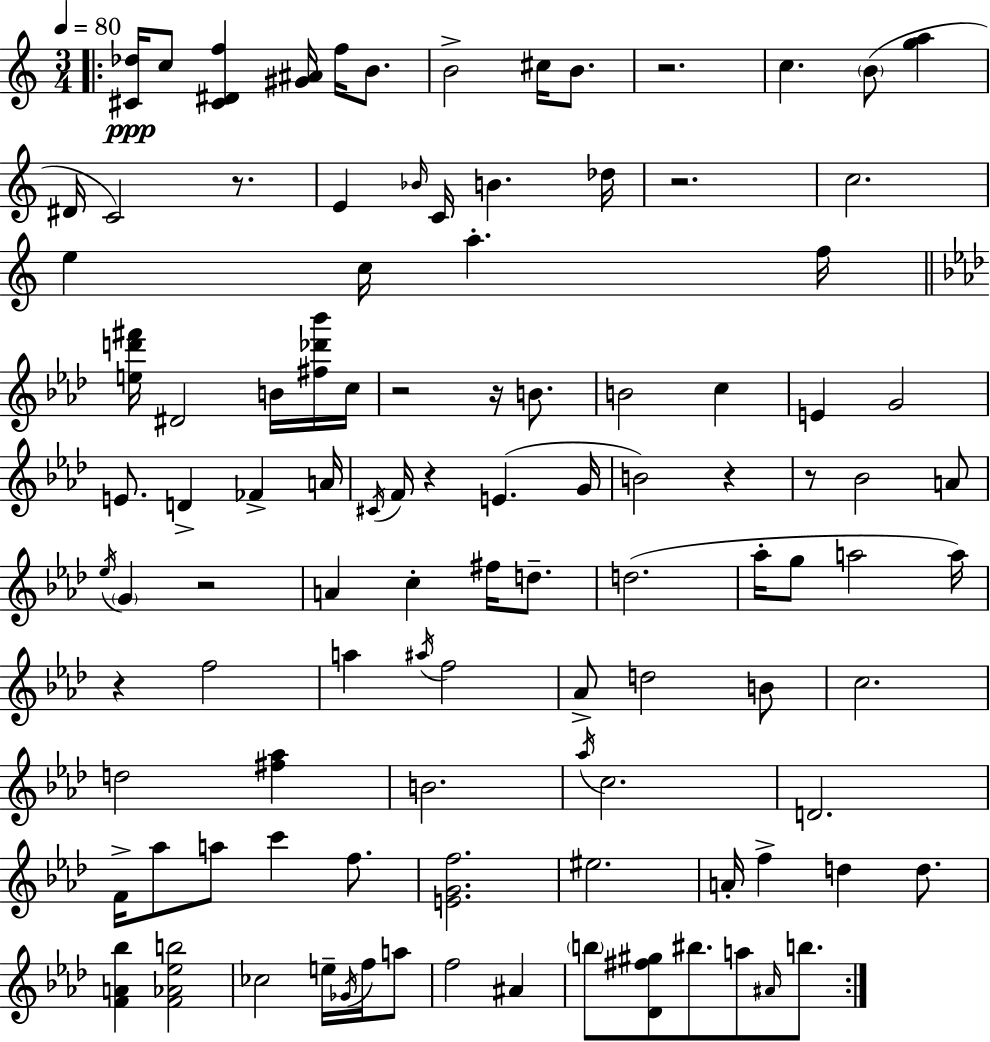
X:1
T:
M:3/4
L:1/8
Q:1/4=80
K:Am
|: !ppp![^C_d]/2 =c [^C^Df]2 [^G^A]/2 f/2 B3/2 | !accent!B4 ^c/2 B3/2 | z6 | c3 (B [ga]2 |
^D/2 C4) z3/2 | E2 {_B/2} C/2 =B3 _d/2 | z6 | c6 |
e2 c/2 .a3 f/2 ||
K:Ab
[=e=d'^f']/2 ^D4 =B/2 [^f_d'_b']/2 c/2 | z4 z/2 =B3/2 | =B4 c2 | =E2 G4 |
=E3/2 !accent!=D2 !accent!_F2 =A/2 | {/^C/2} F/2 z2 (=E3 G/2 | =B4) z2 | z B4 =A |
{/e/2} G2 z4 | =A2 .c2 ^f/2 !tenuto!=d3/2 | (=d6 | .a/2 g =a4 =a/2) |
z2 f4 | =a2 {/^a/2} f4 | !accent!A =d4 =B | c6 |
=d4 [^fa]2 | =B6 | {/a/2} c6 | =D6 |
!accent!F/2 a =a c'2 f3/2 | [=EGf]6 | ^e6 | .=A/2 !accent!f2 =d2 =d3/2 |
[F=Ab]2 [F_Ae=b]4 | _c4 !tenuto!=e/2 {/_G/2} f/2 =a | f4 ^A2 | =b [D^f^g] ^b3/2 =a {^A/2} =b3/2 :|